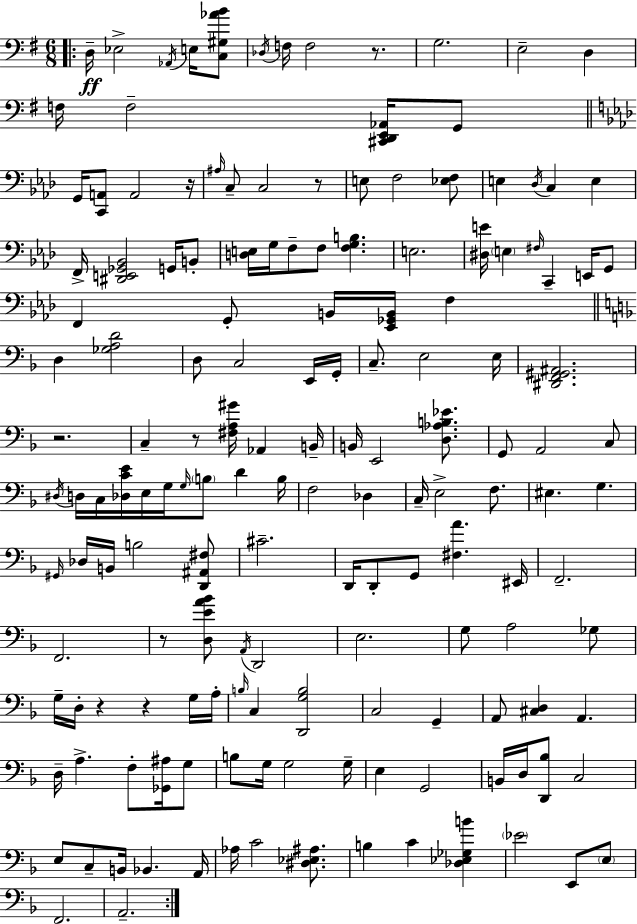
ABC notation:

X:1
T:
M:6/8
L:1/8
K:G clef=bass
|: !ff!!tenuto!D,/2 !accent!_E,4 {/_A,,/2} =E,/2 [C,^G,_AB] | {/_D,/2} =F,/2 =F,4 z3/2 | G,6 | !tenuto!E,4 D,2 |
=F,/2 !tenuto!=F,4 [^C,,D,,E,,_A,,]/2 G,, ||
K:Fm clef=bass
G,,/2 [C,,=A,,] =A,,4 z/2 | {^A,/2} !tenuto!C, C,4 z | =E, F,4 [_E,F,] | =E,2 {/D,/2} C,2 =E,2 |
!accent!F,,/2 [^D,,=E,,_G,,B,,]4 =G,,/2 .=B,, | [=D,=E,]/2 G,/2 !tenuto!F, F, [F,G,=B,]3 | =E,6 | [^D,=E]/2 =E,2 {^F,/2} !tenuto!C,,2 =E,,/2 G,, |
F,,2 .G,, =B,,/2 [E,,_G,,=B,,]/2 F,2 ||
K:Dm clef=bass
D,2 [_G,A,D]4 | D, C,4 E,,/2 .G,,/2 | !tenuto!C,3/2 E,4 E,/2 | [^D,,F,,^G,,^A,,]6 |
z6 | !tenuto!C,2 z [^F,A,^G]/2 _A,,2 !tenuto!=B,,/2 | =B,,/2 E,,4 [D,_A,=B,_E]3/2 | G,, A,,4 C, |
{/^D,/2} =D,/2 C,/2 [_D,CE]/2 E,/2 G,/2 {G,/2} =B, =D2 =B,/2 | F,4 _D,2 | !tenuto!C,/2 !accent!E,4 F,3/2 | ^E,3 G,3 |
{^G,,/2} _D,/2 =B,,/2 =B,4 [=D,,^A,,^F,] | !tenuto!^C6 | D,,/2 .D,, G,, [^F,A]3 ^E,,/2 | !tenuto!F,,6 |
F,,6 | z [D,EAB] {/A,,/2} D,,4 | E,6 | G, A,4 _G, |
!tenuto!G,/2 .D,/2 z2 z2 G,/2 .A,/2 | {=B,/2} C,2 [D,,G,=B,]4 | C,4 !tenuto!G,,2 | A,, [^C,D,]2 A,,3 |
!tenuto!D,/2 !accent!A,3 .F, [_G,,^A,]/2 =G, | =B, G,/2 G,4 !tenuto!G,/2 | E,2 G,,4 | =B,,/2 D,/2 [D,,_B,] C,4 |
E, !tenuto!C, =B,,/2 _B,,3 A,,/2 | _A,/2 C4 [^D,_E,^A,]3/2 | =B,2 C2 [_D,_E,_G,=B]2 | _E4 =E,, =E, |
F,,6 | !tenuto!A,,6 :|